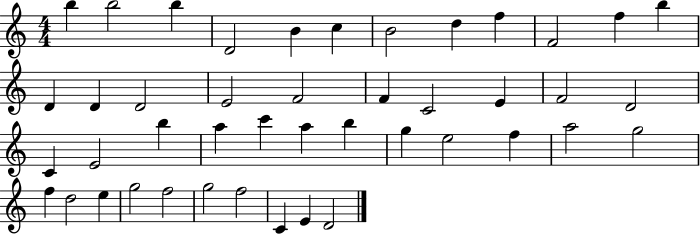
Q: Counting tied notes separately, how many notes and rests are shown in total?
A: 44